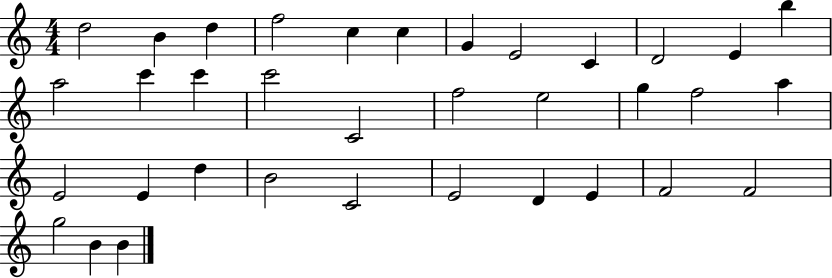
{
  \clef treble
  \numericTimeSignature
  \time 4/4
  \key c \major
  d''2 b'4 d''4 | f''2 c''4 c''4 | g'4 e'2 c'4 | d'2 e'4 b''4 | \break a''2 c'''4 c'''4 | c'''2 c'2 | f''2 e''2 | g''4 f''2 a''4 | \break e'2 e'4 d''4 | b'2 c'2 | e'2 d'4 e'4 | f'2 f'2 | \break g''2 b'4 b'4 | \bar "|."
}